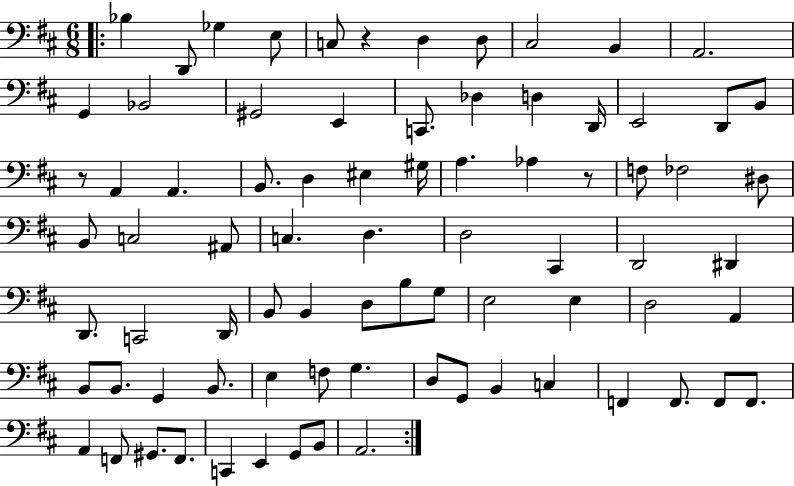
X:1
T:
M:6/8
L:1/8
K:D clef=bass
|: _B,2 D,, _G,2 E, | =C, z2 D,2 D, | C,4 B,,2 | A,,6 |
G,,2 _B,,4 | ^G,,4 E,,2 | =C,,3/2 _D,2 =D,2 =D,,/2 | E,,4 D,, B,, |
z A,,2 A,,3 | B,,3/2 D,2 ^E,2 ^G,/2 | A,3 _A,2 z | =F, _F,4 ^D, |
B,, =C,4 ^A,, | =C,3 D,3 | D,4 C,,2 | D,,4 ^D,,2 |
D,,3/2 =C,,4 D,,/2 | B,, B,,2 D, B, G, | E,4 E,2 | D,4 A,,2 |
B,, B,,3/2 G,,2 B,,3/2 | E,2 =F, G,3 | D, G,, B,,2 =C,2 | =F,,2 =F,,3/2 =F,, =F,,3/2 |
A,,2 =F,, ^G,,3/2 =F,,3/2 | =C,,2 E,,2 G,, B,, | A,,6 :|